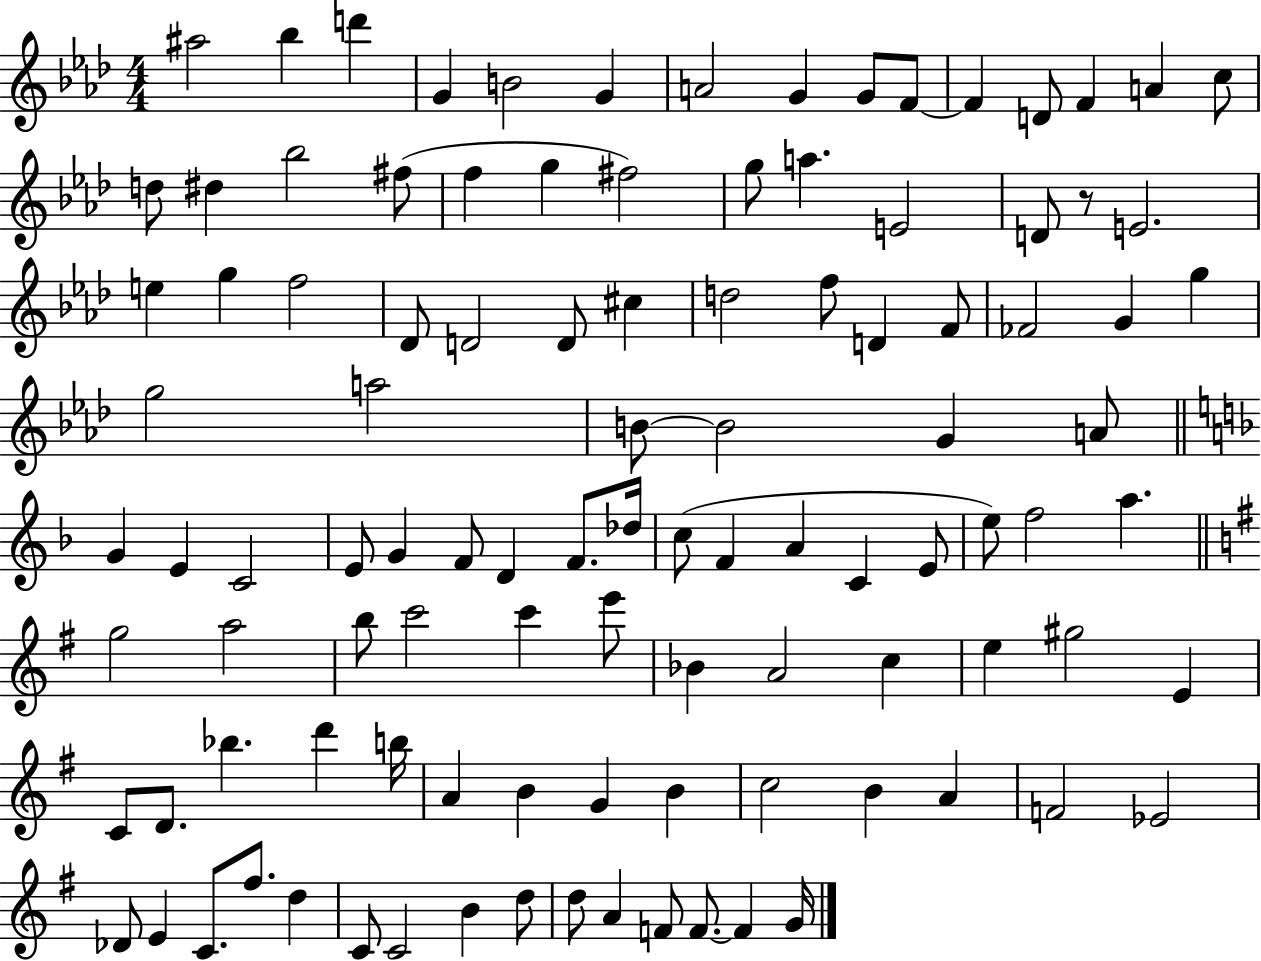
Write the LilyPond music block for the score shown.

{
  \clef treble
  \numericTimeSignature
  \time 4/4
  \key aes \major
  ais''2 bes''4 d'''4 | g'4 b'2 g'4 | a'2 g'4 g'8 f'8~ | f'4 d'8 f'4 a'4 c''8 | \break d''8 dis''4 bes''2 fis''8( | f''4 g''4 fis''2) | g''8 a''4. e'2 | d'8 r8 e'2. | \break e''4 g''4 f''2 | des'8 d'2 d'8 cis''4 | d''2 f''8 d'4 f'8 | fes'2 g'4 g''4 | \break g''2 a''2 | b'8~ b'2 g'4 a'8 | \bar "||" \break \key f \major g'4 e'4 c'2 | e'8 g'4 f'8 d'4 f'8. des''16 | c''8( f'4 a'4 c'4 e'8 | e''8) f''2 a''4. | \break \bar "||" \break \key e \minor g''2 a''2 | b''8 c'''2 c'''4 e'''8 | bes'4 a'2 c''4 | e''4 gis''2 e'4 | \break c'8 d'8. bes''4. d'''4 b''16 | a'4 b'4 g'4 b'4 | c''2 b'4 a'4 | f'2 ees'2 | \break des'8 e'4 c'8. fis''8. d''4 | c'8 c'2 b'4 d''8 | d''8 a'4 f'8 f'8.~ f'4 g'16 | \bar "|."
}